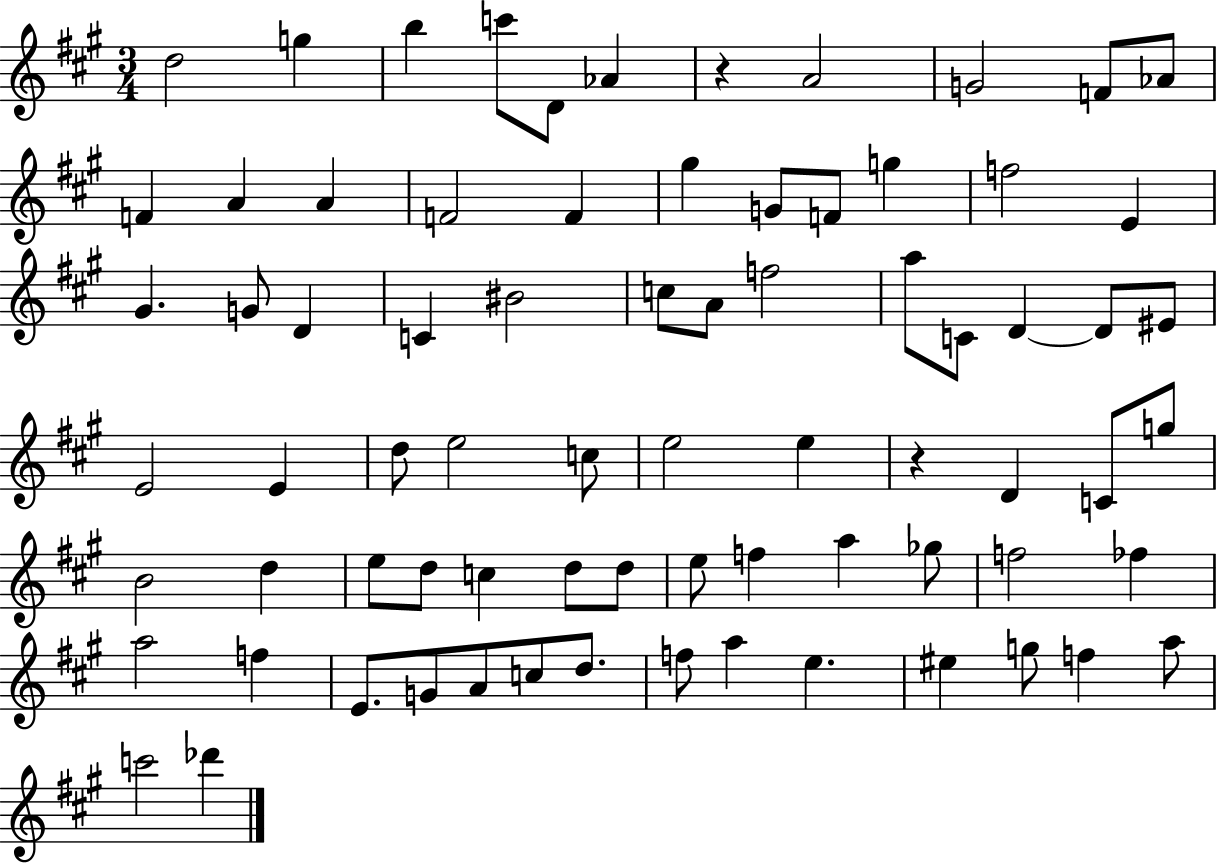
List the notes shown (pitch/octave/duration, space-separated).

D5/h G5/q B5/q C6/e D4/e Ab4/q R/q A4/h G4/h F4/e Ab4/e F4/q A4/q A4/q F4/h F4/q G#5/q G4/e F4/e G5/q F5/h E4/q G#4/q. G4/e D4/q C4/q B#4/h C5/e A4/e F5/h A5/e C4/e D4/q D4/e E#4/e E4/h E4/q D5/e E5/h C5/e E5/h E5/q R/q D4/q C4/e G5/e B4/h D5/q E5/e D5/e C5/q D5/e D5/e E5/e F5/q A5/q Gb5/e F5/h Fb5/q A5/h F5/q E4/e. G4/e A4/e C5/e D5/e. F5/e A5/q E5/q. E#5/q G5/e F5/q A5/e C6/h Db6/q